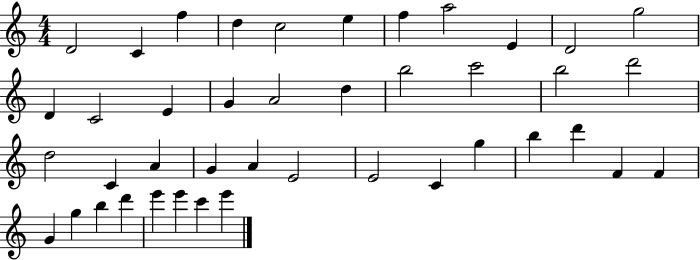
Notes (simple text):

D4/h C4/q F5/q D5/q C5/h E5/q F5/q A5/h E4/q D4/h G5/h D4/q C4/h E4/q G4/q A4/h D5/q B5/h C6/h B5/h D6/h D5/h C4/q A4/q G4/q A4/q E4/h E4/h C4/q G5/q B5/q D6/q F4/q F4/q G4/q G5/q B5/q D6/q E6/q E6/q C6/q E6/q